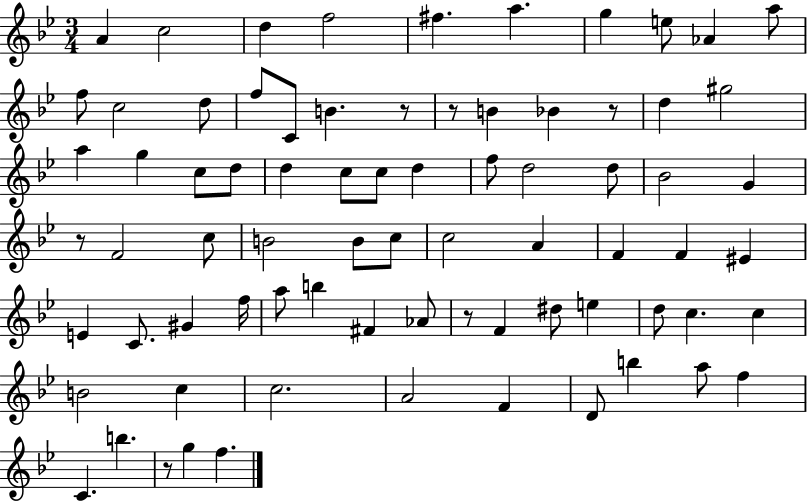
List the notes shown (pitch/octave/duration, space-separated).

A4/q C5/h D5/q F5/h F#5/q. A5/q. G5/q E5/e Ab4/q A5/e F5/e C5/h D5/e F5/e C4/e B4/q. R/e R/e B4/q Bb4/q R/e D5/q G#5/h A5/q G5/q C5/e D5/e D5/q C5/e C5/e D5/q F5/e D5/h D5/e Bb4/h G4/q R/e F4/h C5/e B4/h B4/e C5/e C5/h A4/q F4/q F4/q E#4/q E4/q C4/e. G#4/q F5/s A5/e B5/q F#4/q Ab4/e R/e F4/q D#5/e E5/q D5/e C5/q. C5/q B4/h C5/q C5/h. A4/h F4/q D4/e B5/q A5/e F5/q C4/q. B5/q. R/e G5/q F5/q.